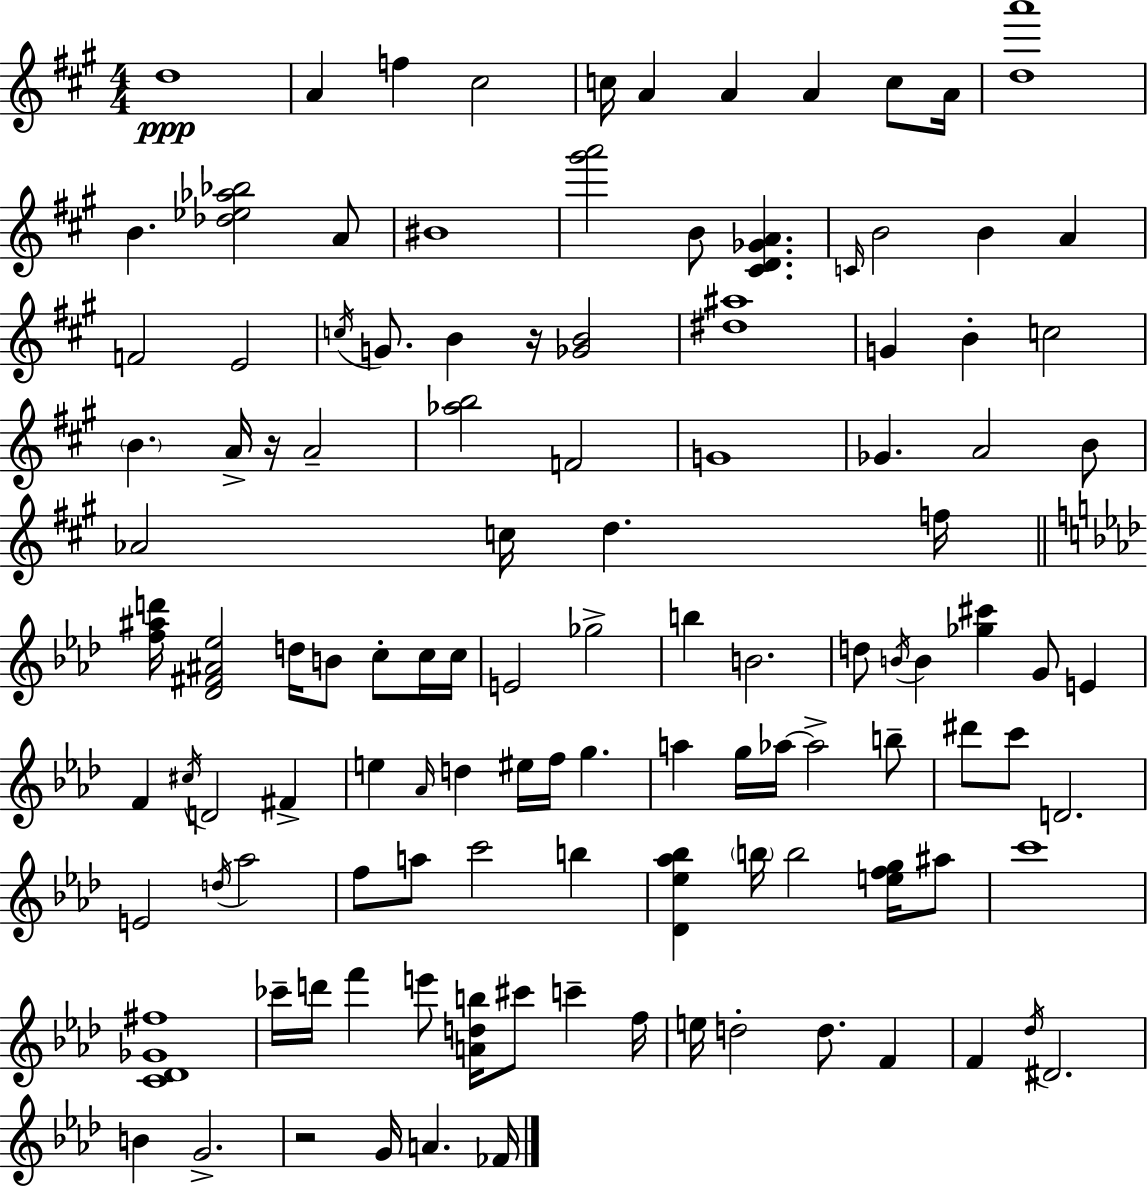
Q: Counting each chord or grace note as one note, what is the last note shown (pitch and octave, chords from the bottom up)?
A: Fb4